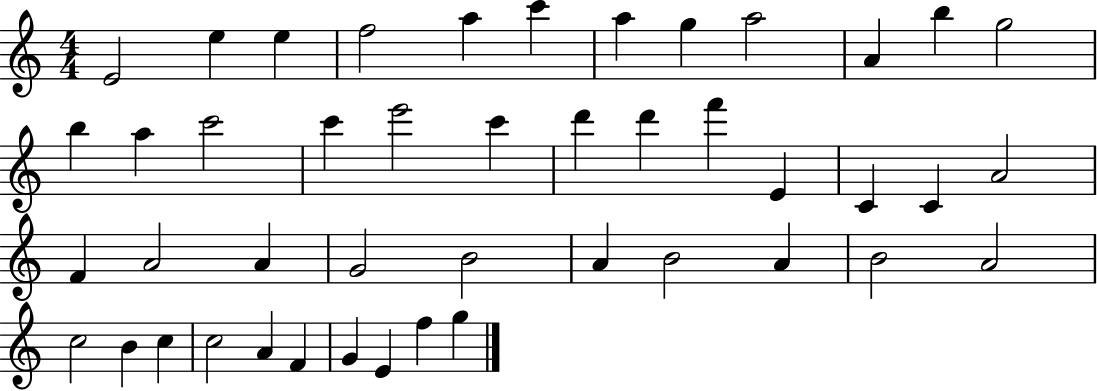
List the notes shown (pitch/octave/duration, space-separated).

E4/h E5/q E5/q F5/h A5/q C6/q A5/q G5/q A5/h A4/q B5/q G5/h B5/q A5/q C6/h C6/q E6/h C6/q D6/q D6/q F6/q E4/q C4/q C4/q A4/h F4/q A4/h A4/q G4/h B4/h A4/q B4/h A4/q B4/h A4/h C5/h B4/q C5/q C5/h A4/q F4/q G4/q E4/q F5/q G5/q